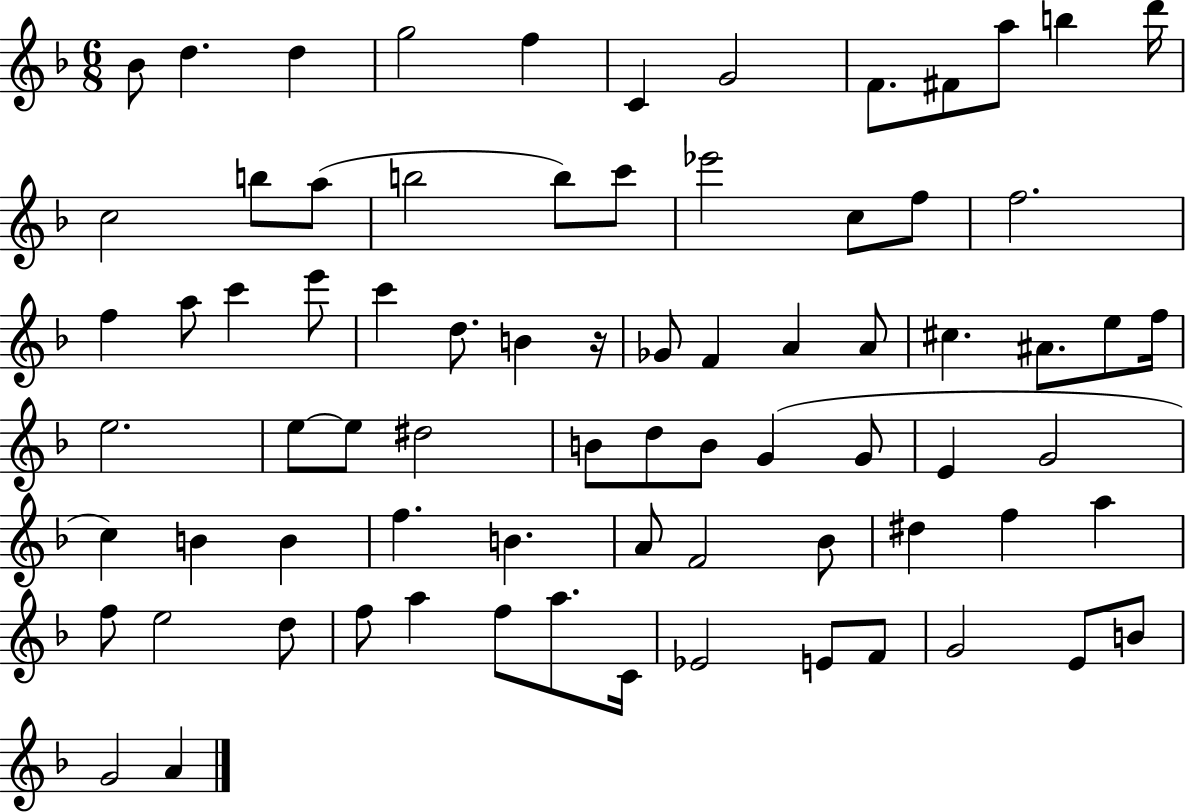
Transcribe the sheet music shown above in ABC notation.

X:1
T:
M:6/8
L:1/8
K:F
B d3 d2 | g4 f2 | C2 G4 | F3/2 ^F a =b2 d'/2 |
c4 =b (a | =b4 =b) c' | _e'4 c f | f6 |
f2 a c'2 e' | c'2 d3/2 =B2 z/2 | _G F2 A2 A | ^c3 ^A3/2 e f/2 |
e6 | e- e ^d4 | =B d =B (G2 G | E2 G4 |
c2) =B2 =B2 | f3 =B3 | A F4 B | ^d2 f2 a2 |
f e4 d | f a2 f a3/2 C/2 | _E4 =E F | G4 E =B |
G4 A2 |]